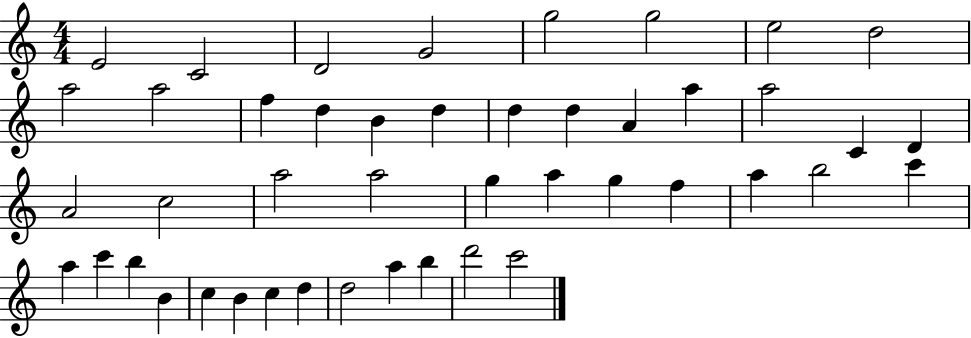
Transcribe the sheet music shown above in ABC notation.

X:1
T:
M:4/4
L:1/8
K:C
E4 C4 | D4 G4 | g4 g4 | e4 d4 |
a4 a4 | f2 d2 B2 d2 | d2 d2 A2 a2 | a4 C2 D2 |
A4 c4 | a4 a4 | g2 a2 g2 f2 | a2 b4 c'2 |
a2 c'2 b2 B2 | c2 B2 c2 d2 | d4 a2 b2 | d'4 c'4 |]